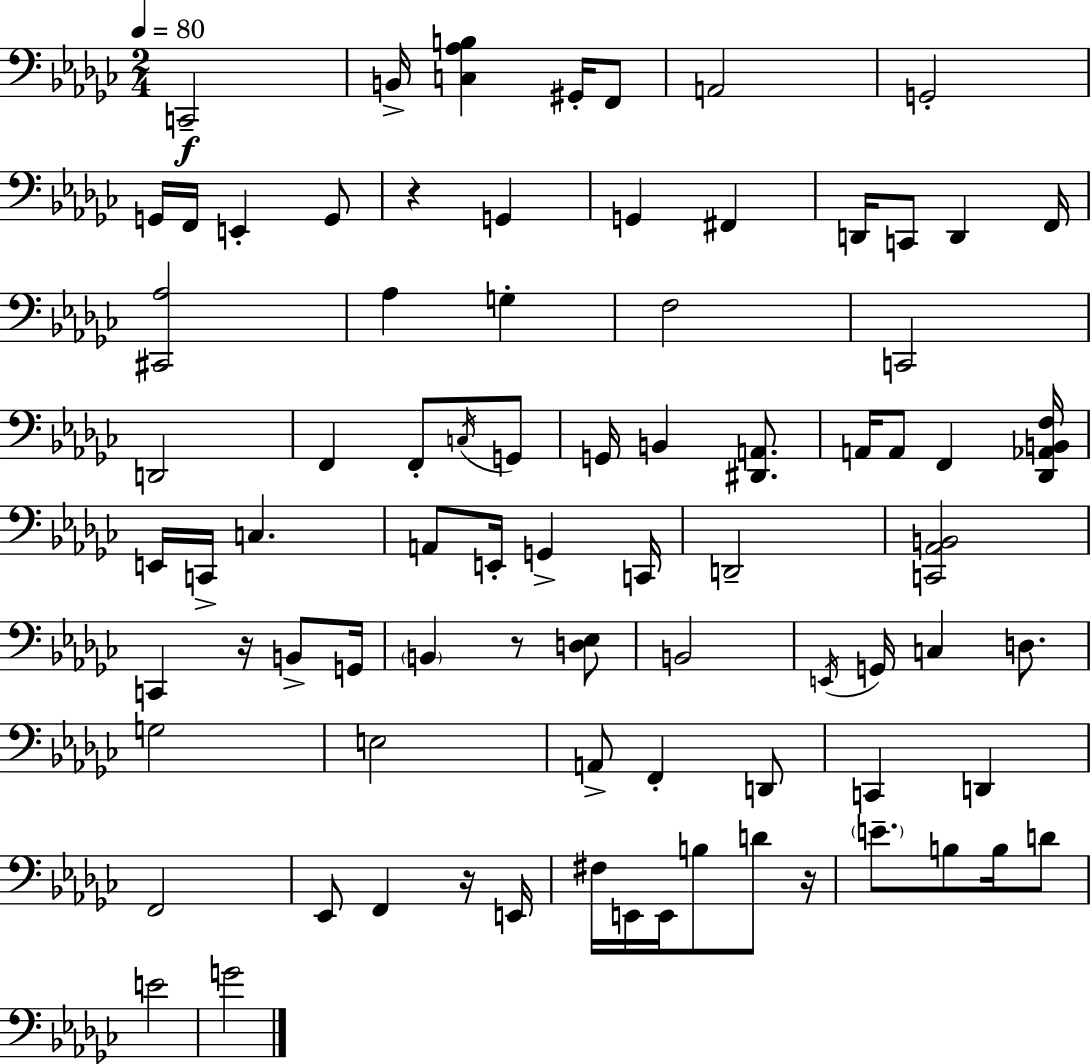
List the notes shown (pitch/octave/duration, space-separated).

C2/h B2/s [C3,Ab3,B3]/q G#2/s F2/e A2/h G2/h G2/s F2/s E2/q G2/e R/q G2/q G2/q F#2/q D2/s C2/e D2/q F2/s [C#2,Ab3]/h Ab3/q G3/q F3/h C2/h D2/h F2/q F2/e {C3/s} G2/e G2/s B2/q [D#2,A2]/e. A2/s A2/e F2/q [Db2,Ab2,B2,F3]/s E2/s C2/s C3/q. A2/e E2/s G2/q C2/s D2/h [C2,Ab2,B2]/h C2/q R/s B2/e G2/s B2/q R/e [D3,Eb3]/e B2/h {E2/s} G2/s C3/q D3/e. G3/h E3/h A2/e F2/q D2/e C2/q D2/q F2/h Eb2/e F2/q R/s E2/s F#3/s E2/s E2/s B3/e D4/e R/s E4/e. B3/e B3/s D4/e E4/h G4/h